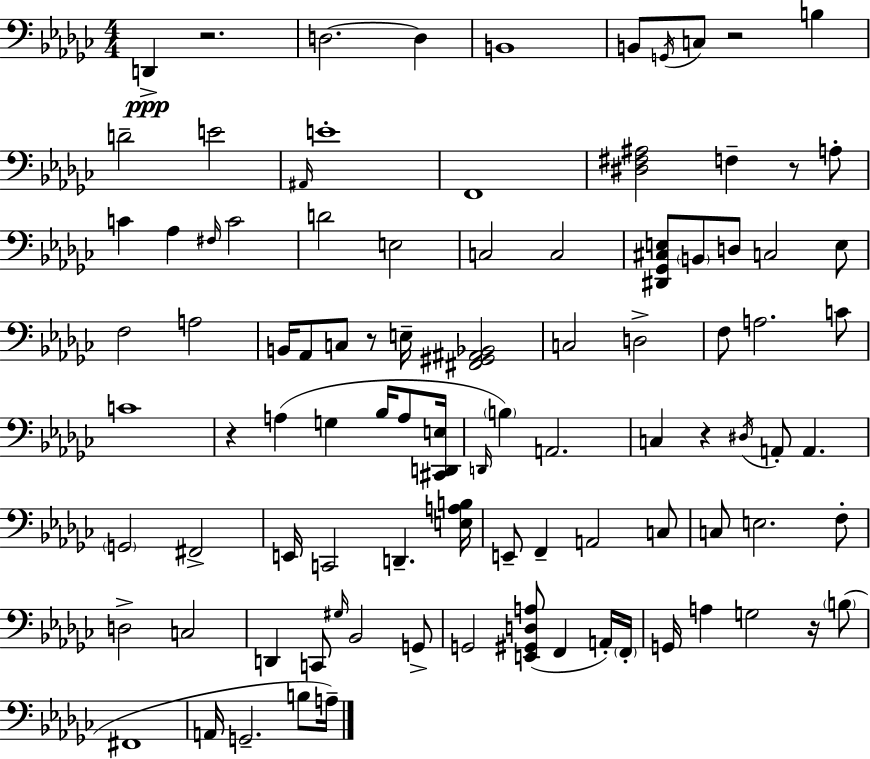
{
  \clef bass
  \numericTimeSignature
  \time 4/4
  \key ees \minor
  d,4->\ppp r2. | d2.~ d4 | b,1 | b,8 \acciaccatura { g,16 } c8 r2 b4 | \break d'2-- e'2 | \grace { ais,16 } e'1-. | f,1 | <dis fis ais>2 f4-- r8 a8-. | \break c'4 aes4 \grace { fis16 } c'2 | d'2 e2 | c2 c2 | <dis, ges, cis e>8 \parenthesize b,8 d8 c2 e8 | \break f2 a2 | b,16 aes,8 c8 r8 e16-- <fis, gis, ais, bes,>2 | c2 d2-> | f8 a2. c'8 | \break c'1 | r4 a4( g4 bes16 a8 <cis, d, e>16 | \grace { d,16 }) \parenthesize b4 a,2. | c4 r4 \acciaccatura { dis16 } a,8-. a,4. | \break \parenthesize g,2 fis,2-> | e,16 c,2 d,4.-- <e a b>16 | e,8-- f,4-- a,2 c8 | c8 e2. f8-. | \break d2-> c2 | d,4 c,8 \grace { gis16 } bes,2 g,8-> | g,2 <e, gis, d a>8( f,4 a,16-.) \parenthesize f,16-. | g,16 a4 g2 r16 \parenthesize b8( | \break fis,1 | a,16 g,2.-- b8 a16--) | \bar "|."
}